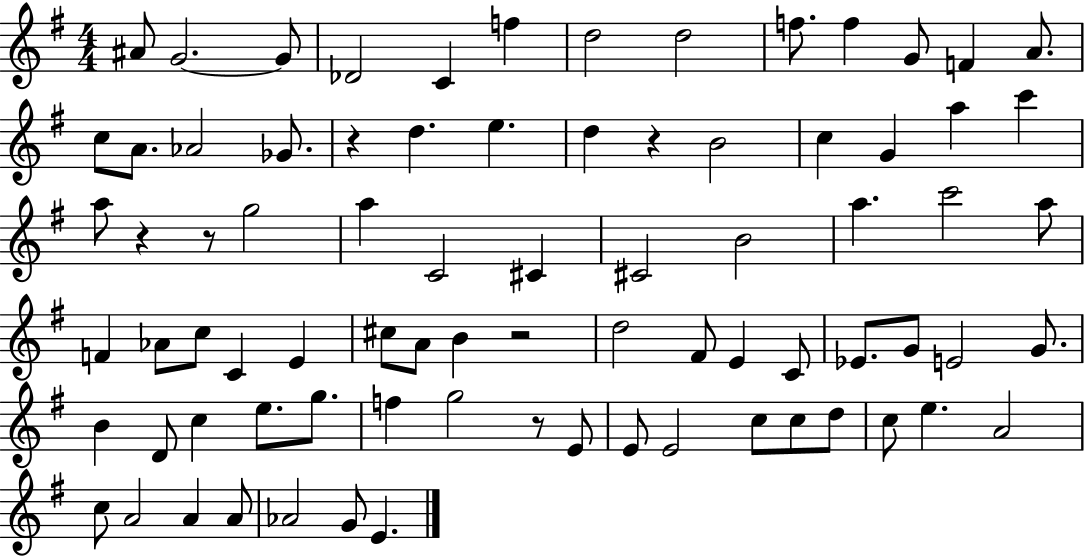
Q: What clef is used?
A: treble